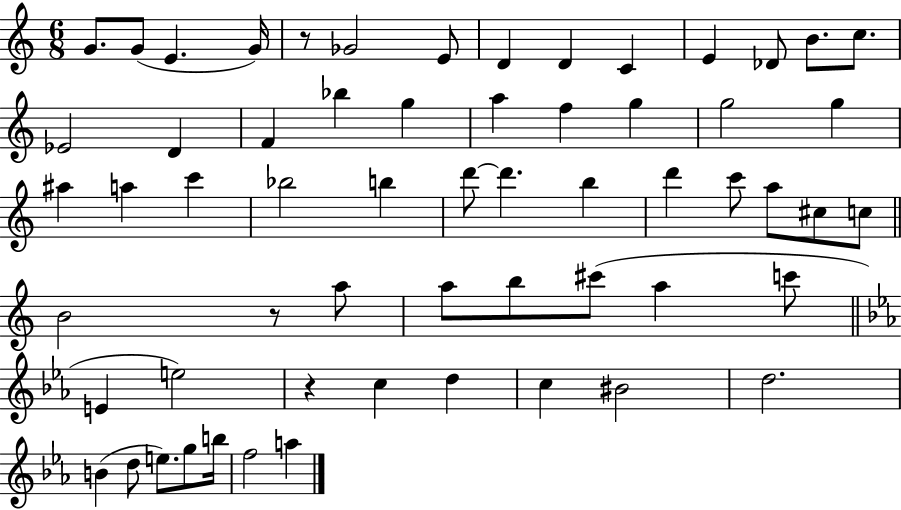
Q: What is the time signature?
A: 6/8